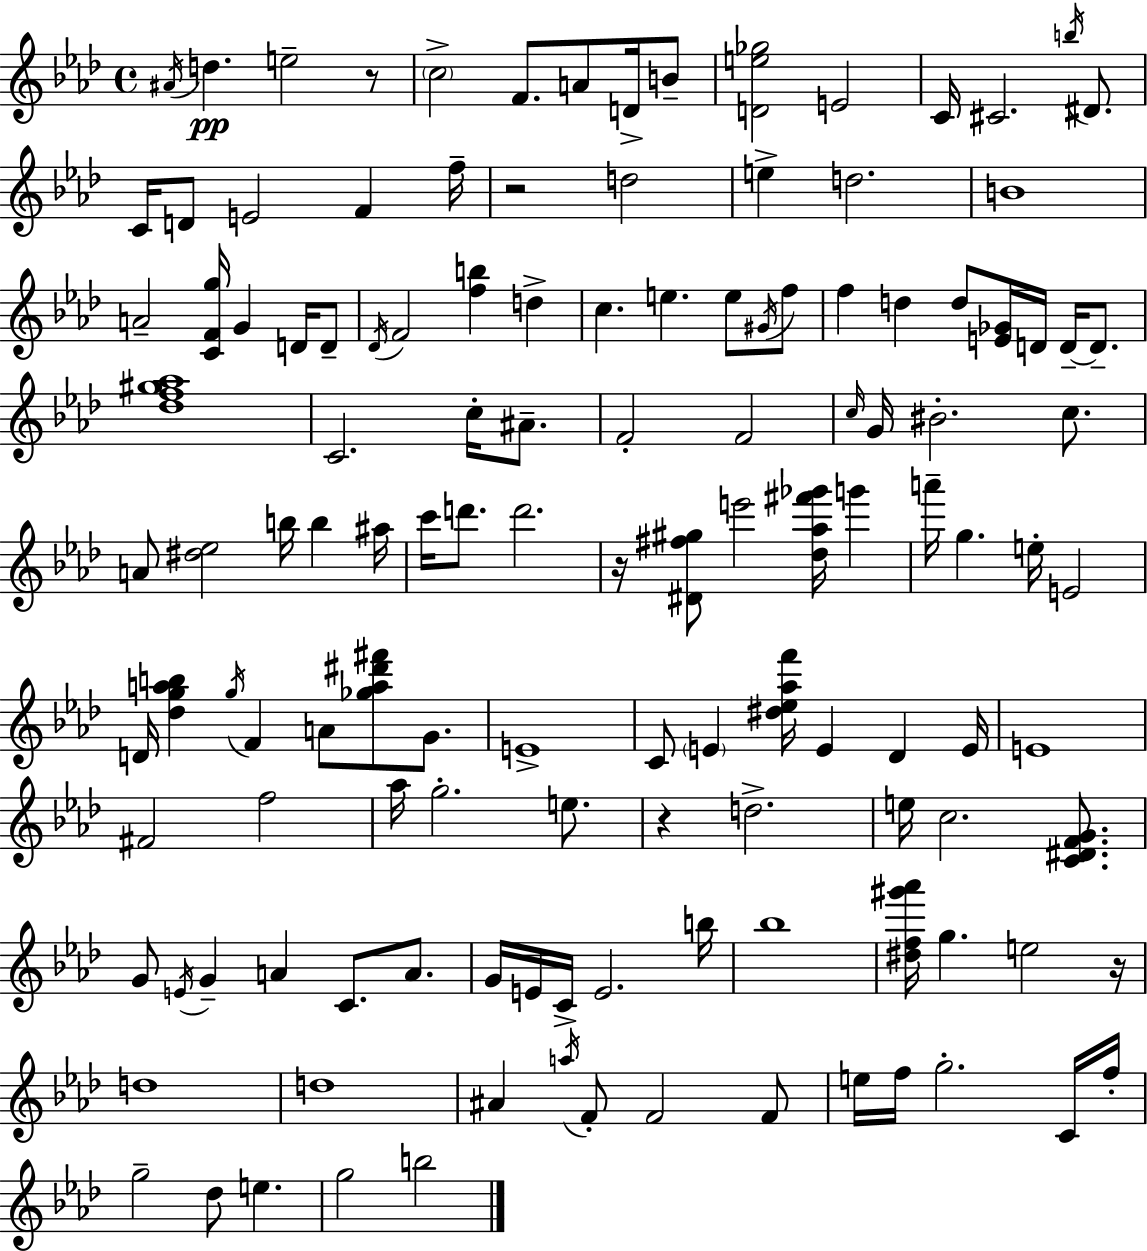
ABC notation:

X:1
T:
M:C
L:1/8
K:Fm
{/^A/2} !pp!=d3 !tenuto!=e4 z | !accent!c4 F3/2 =A !accent!=D/2 !tenuto!=B | [=D=e_g]4 =E4 | C/2 ^C6 {/=b/2} ^D3/2 |
C/2 =D =E4 F2 !tenuto!f/2 | z4 =d4 | !accent!=e2 =d6 | =B8 |
!tenuto!=A4 [CFg]/2 G2 =D/2 !tenuto!=D | {/D/2} F4 [f=b]2 !accent!=d2 | c3 =e3 =e {/^G/2} f | f2 =d2 =d [=E_G]/2 =D/2 !tenuto!=D/2- !tenuto!=D3/2 |
[df^ga]8 | C6 .c/2 !tenuto!^A3/2 | .F4 F4 | {c/2} G/2 .^B6 c3/2 |
=A [^de]4 =b/2 =b2 ^a/2 | c'/2 =d'3/2 =d'6 | z/2 [^D^f^g] =e'4 [_da^f'_g']/2 =g'2 | !tenuto!=a'/2 g3 .=e/2 =E4 |
=D/2 [_dg=a=b]2 {/g/2} F2 =A [_g=a^d'^f'] =G3/2 | !accent!=E8 | C =E2 [^d_eaf']/2 =E2 _D2 =E/2 | =E8 |
^F4 =f4 | a/2 .g6 =e3/2 | z2 !accent!=d6 | =e/2 c6 [C^DFG]3/2 |
G {/=E/2} !tenuto!G2 =A2 C3/2 =A3/2 | G/2 =E/2 !accent!C/2 =E6 =b/2 | b8 | [^df^g'a']/2 =g3 =e4 z/2 |
=d8 | =d8 | ^A2 {/=a/2} .F F4 F | =e/2 f/2 .g6 C/2 .f/2 |
!tenuto!g4 d =e3 | g4 =b4 |]